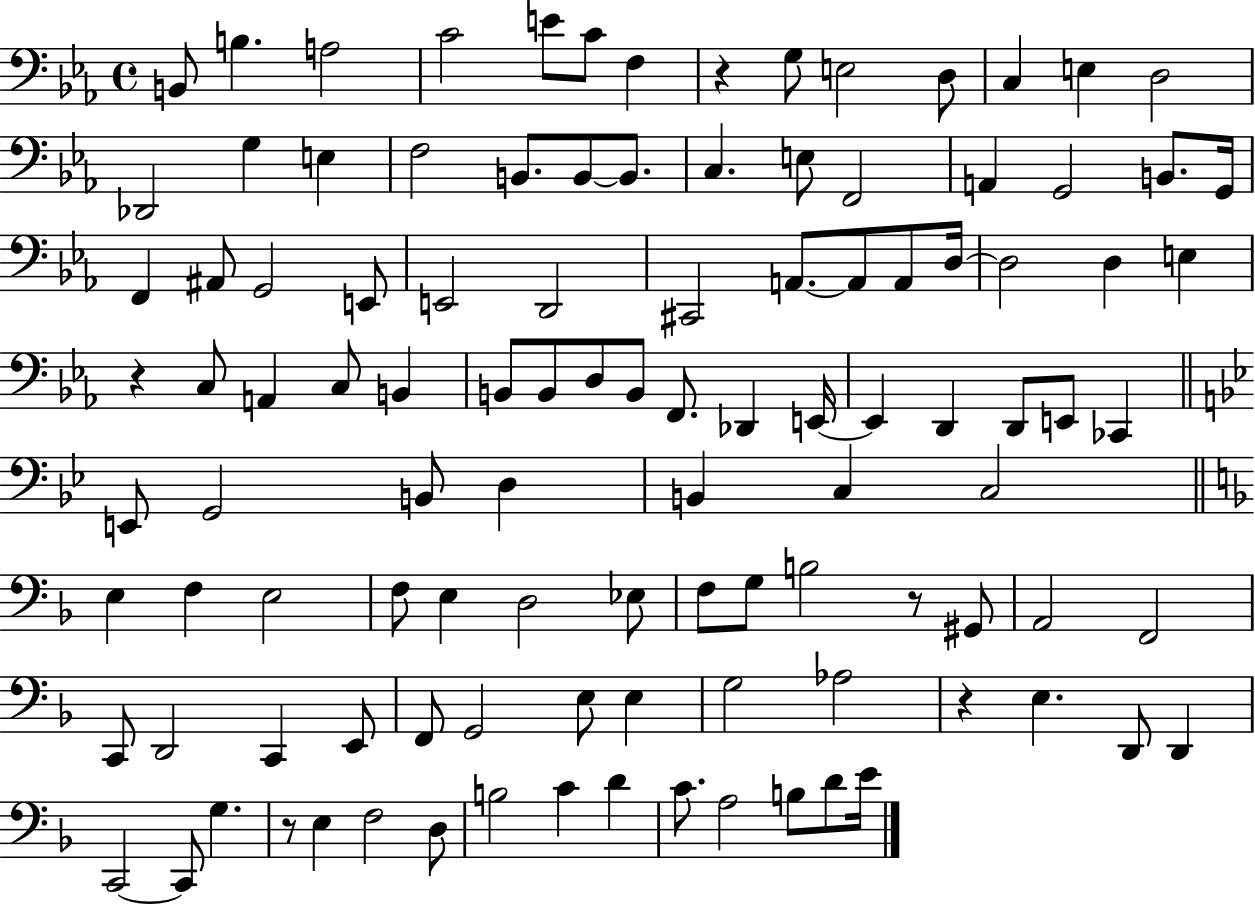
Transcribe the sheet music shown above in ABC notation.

X:1
T:
M:C
L:1/8
K:Eb clef=bass
=B,, =B,3 =A,4 | C4 =E C F,2 | z2 G, =E,4 D, | C,2 =E,2 D,4 |
_D,,4 G,2 =E,2 | F,4 =B,,3/2 =B,,- =B,,3/2 | C,3 =E, F,,4 | =A,,2 G,,4 =B,,3/2 G,,/2 |
F,,2 ^A,, G,,4 =E,, | =E,,4 D,,4 | ^C,,4 =A,,3/2- =A,, =A,, D,/2- | D,4 D,2 =E,2 |
z2 C, =A,,2 C, =B,,2 | =B,, =B,, D, =B,, F,,3/2 _D,,2 =E,,/2- | =E,,2 D,,2 D,, =E,, _C,,2 ||
K:Bb clef=bass
=E,, G,,4 =B,, D,2 | =B,,2 C,2 C,4 ||
K:F clef=bass
E,2 F,2 E,4 | F, E,2 D,4 _E, | F, G, =B,4 z ^G,, | A,,4 F,,4 |
C,, D,,4 C,,2 E,, | F,, G,,4 E, E,2 | G,4 _A,4 | z2 E,3 D,, D,,2 |
C,,4- C,, G,3 | z E,2 F,4 D, | =B,4 C2 D2 | C3/2 A,4 =B, D E/2 |]